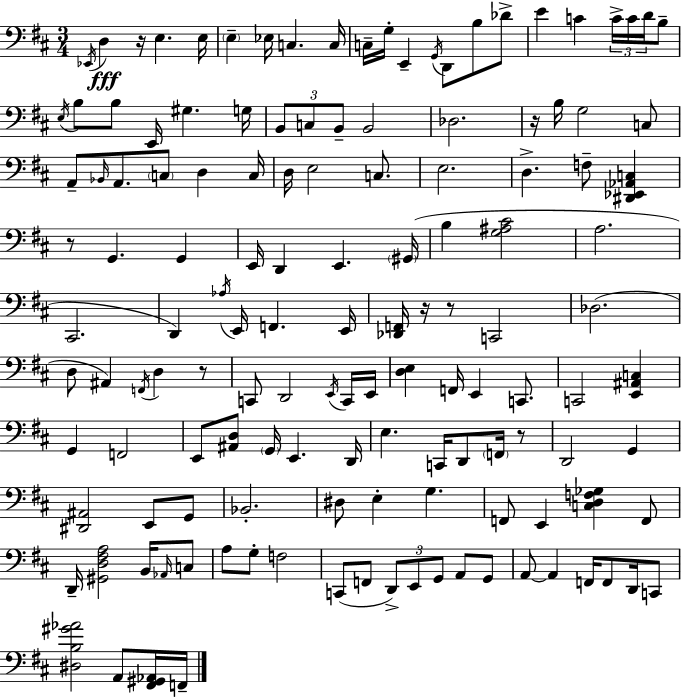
{Eb2/s} D3/q R/s E3/q. E3/s E3/q Eb3/s C3/q. C3/s C3/s G3/s E2/q {G2/s} D2/e B3/e Db4/e E4/q C4/q 3(C4/s C4/s D4/s) B3/e {E3/s} B3/e B3/e E2/s G#3/q. G3/s 3(B2/e C3/e B2/e) B2/h Db3/h. R/s B3/s G3/h C3/e A2/e {Bb2/s} A2/e. C3/e D3/q C3/s D3/s E3/h C3/e. E3/h. D3/q. F3/e [D#2,Eb2,Ab2,C3]/q R/e G2/q. G2/q E2/s D2/q E2/q. G#2/s B3/q [G3,A#3,C#4]/h A3/h. C#2/h. D2/q {Ab3/s} E2/s F2/q. E2/s [Db2,F2]/s R/s R/e C2/h Db3/h. D3/e A#2/q {F2/s} D3/q R/e C2/e D2/h {E2/s} C2/s E2/s [D3,E3]/q F2/s E2/q C2/e. C2/h [E2,A#2,C3]/q G2/q F2/h E2/e [A#2,D3]/e G2/s E2/q. D2/s E3/q. C2/s D2/e F2/s R/e D2/h G2/q [D#2,A#2]/h E2/e G2/e Bb2/h. D#3/e E3/q G3/q. F2/e E2/q [C3,D3,F3,Gb3]/q F2/e D2/s [G#2,D3,F#3,A3]/h B2/s {Ab2/s} C3/e A3/e G3/e F3/h C2/e F2/e 3(D2/e E2/e G2/e) A2/e G2/e A2/e A2/q F2/s F2/e D2/s C2/e [D#3,B3,G#4,Ab4]/h A2/e [F#2,G#2,Ab2]/s F2/s